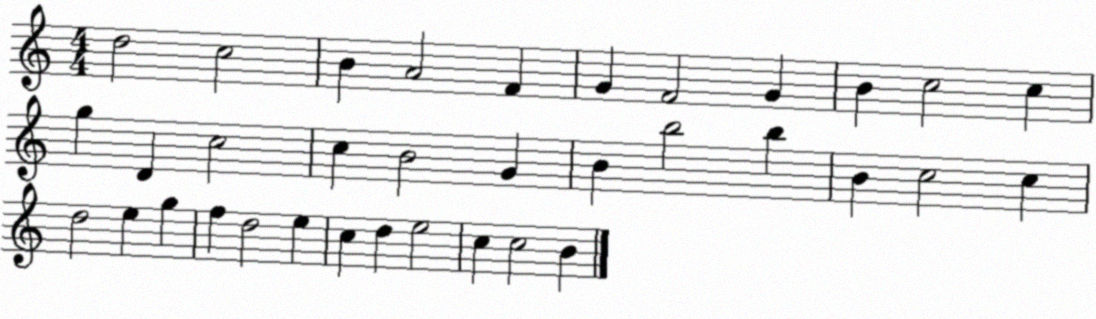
X:1
T:
M:4/4
L:1/8
K:C
d4 c4 | B2 A4 F2 | G2 F4 G2 | B2 c4 c2 |
g2 D2 c4 | c2 B4 G2 | B2 b4 b2 | B2 c4 c2 |
d4 e2 g2 | f2 d4 e2 | c2 d2 e4 | c2 c4 B2 |]